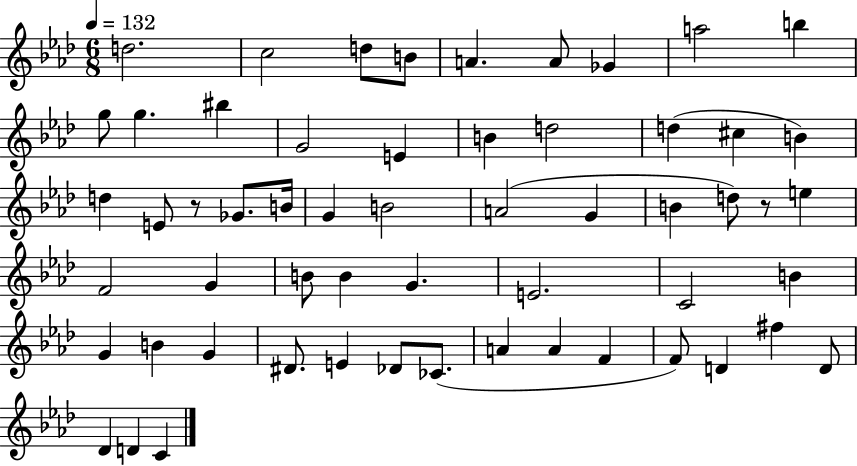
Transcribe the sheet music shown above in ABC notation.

X:1
T:
M:6/8
L:1/8
Q:1/4=132
K:Ab
=d6 | c4 =d =B | =A3 =A _G2 | =a4 =b2 |
g g3 ^b2 | G4 =E2 | =B2 =d4 | (=d2 ^c2 =B2) |
=d2 =E z _G3/2 =B/2 | G2 =B4 | (=A4 G2 | =B2 =d) z =e2 |
F4 G2 | =B =B2 G3 | =E6 | C4 =B2 |
G2 =B2 G2 | ^D3/2 =E2 _D (_C3/2 | =A2 =A2 F2 | F) =D2 ^f2 =D |
D2 =D2 C2 |]